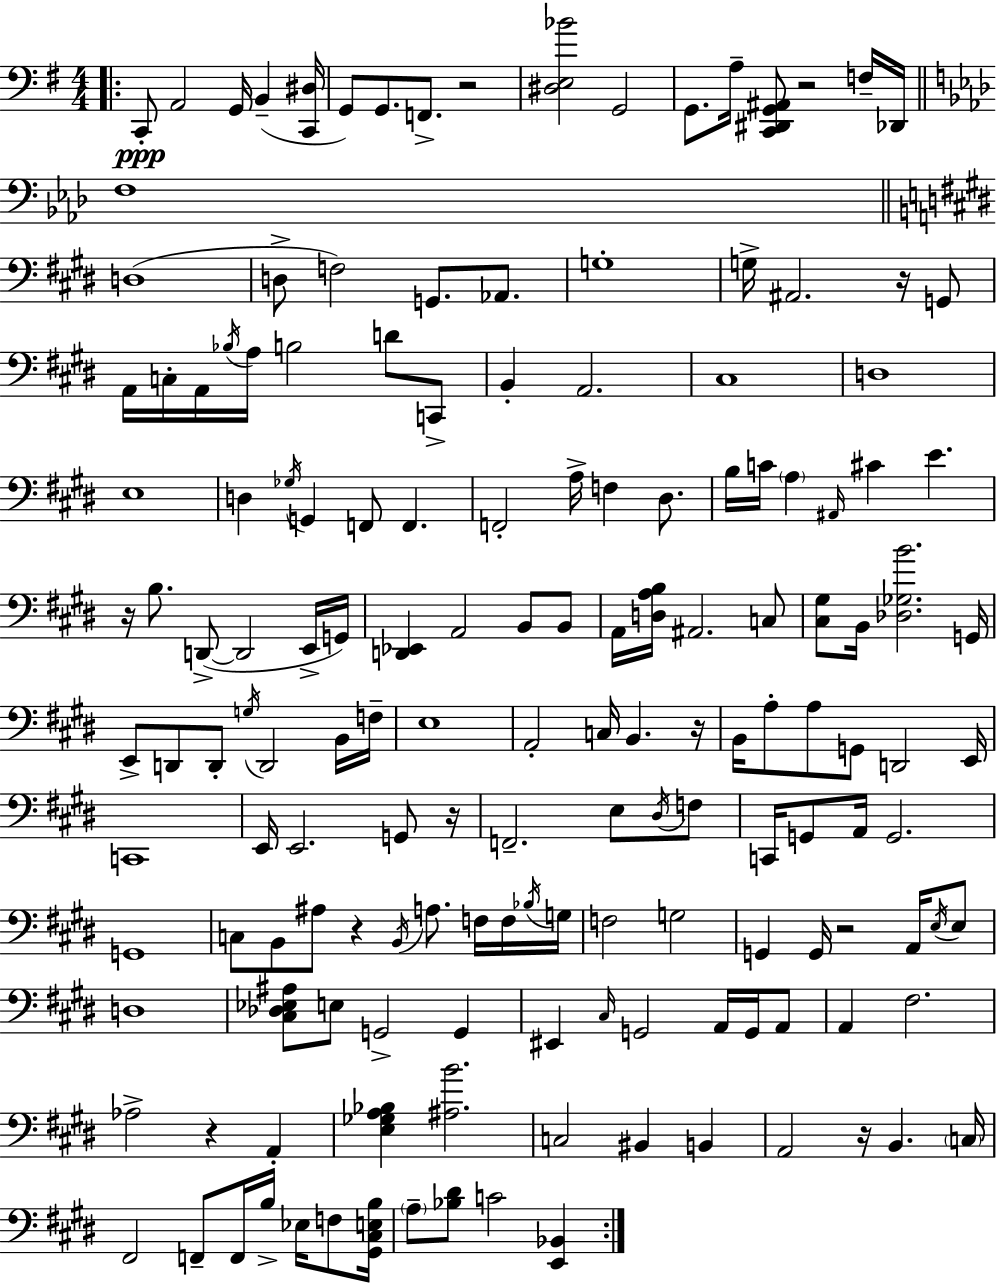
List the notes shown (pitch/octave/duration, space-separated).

C2/e A2/h G2/s B2/q [C2,D#3]/s G2/e G2/e. F2/e. R/h [D#3,E3,Bb4]/h G2/h G2/e. A3/s [C2,D#2,G2,A#2]/e R/h F3/s Db2/s F3/w D3/w D3/e F3/h G2/e. Ab2/e. G3/w G3/s A#2/h. R/s G2/e A2/s C3/s A2/s {Bb3/s} A3/s B3/h D4/e C2/e B2/q A2/h. C#3/w D3/w E3/w D3/q {Gb3/s} G2/q F2/e F2/q. F2/h A3/s F3/q D#3/e. B3/s C4/s A3/q {A#2/s} C#4/q E4/q. R/s B3/e. D2/e D2/h E2/s G2/s [D2,Eb2]/q A2/h B2/e B2/e A2/s [D3,A3,B3]/s A#2/h. C3/e [C#3,G#3]/e B2/s [Db3,Gb3,B4]/h. G2/s E2/e D2/e D2/e {G3/s} D2/h B2/s F3/s E3/w A2/h C3/s B2/q. R/s B2/s A3/e A3/e G2/e D2/h E2/s C2/w E2/s E2/h. G2/e R/s F2/h. E3/e {D#3/s} F3/e C2/s G2/e A2/s G2/h. G2/w C3/e B2/e A#3/e R/q {B2/s} A3/e. F3/s F3/s {Bb3/s} G3/s F3/h G3/h G2/q G2/s R/h A2/s {E3/s} E3/e D3/w [C#3,Db3,Eb3,A#3]/e E3/e G2/h G2/q E#2/q {C#3/s} G2/h A2/s G2/s A2/e A2/q F#3/h. Ab3/h R/q A2/q [E3,Gb3,A3,Bb3]/q [A#3,B4]/h. C3/h B#2/q B2/q A2/h R/s B2/q. C3/s F#2/h F2/e F2/s B3/s Eb3/s F3/e [G#2,C#3,E3,B3]/s A3/e [Bb3,D#4]/e C4/h [E2,Bb2]/q